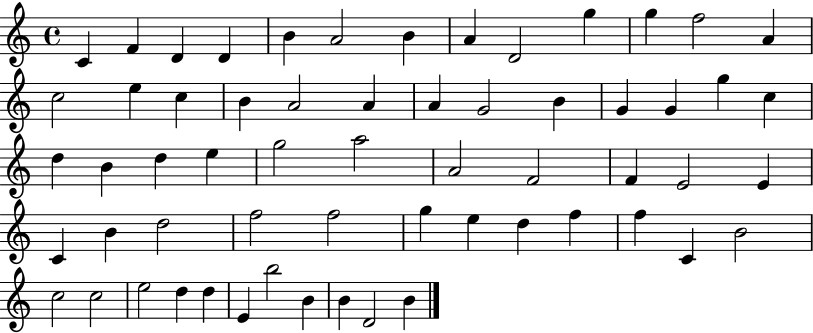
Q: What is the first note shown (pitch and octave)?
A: C4